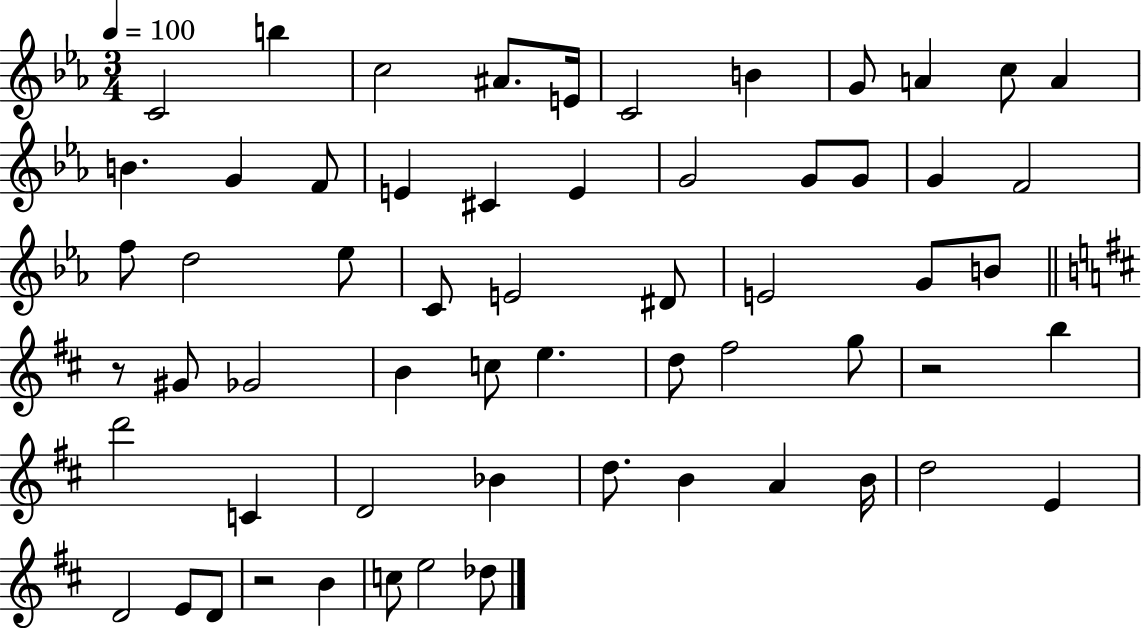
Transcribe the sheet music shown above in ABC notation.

X:1
T:
M:3/4
L:1/8
Q:1/4=100
K:Eb
C4 =b2 | c4 ^A3/2 =E/2 | C4 =B2 | G =A2 c =A2 |
=B3 G2 F | =E2 ^C2 =E2 | G4 G G | G2 F4 |
f d4 e | C =E4 ^D | =E4 G =B ||
K:D
z ^G _G4 | B2 =c e3 | d f4 g | z4 b2 |
d'4 =C2 | D4 _B2 | d3/2 B2 A2 B/2 | d4 E2 |
D4 E D | z4 B2 | =c e4 _d |]